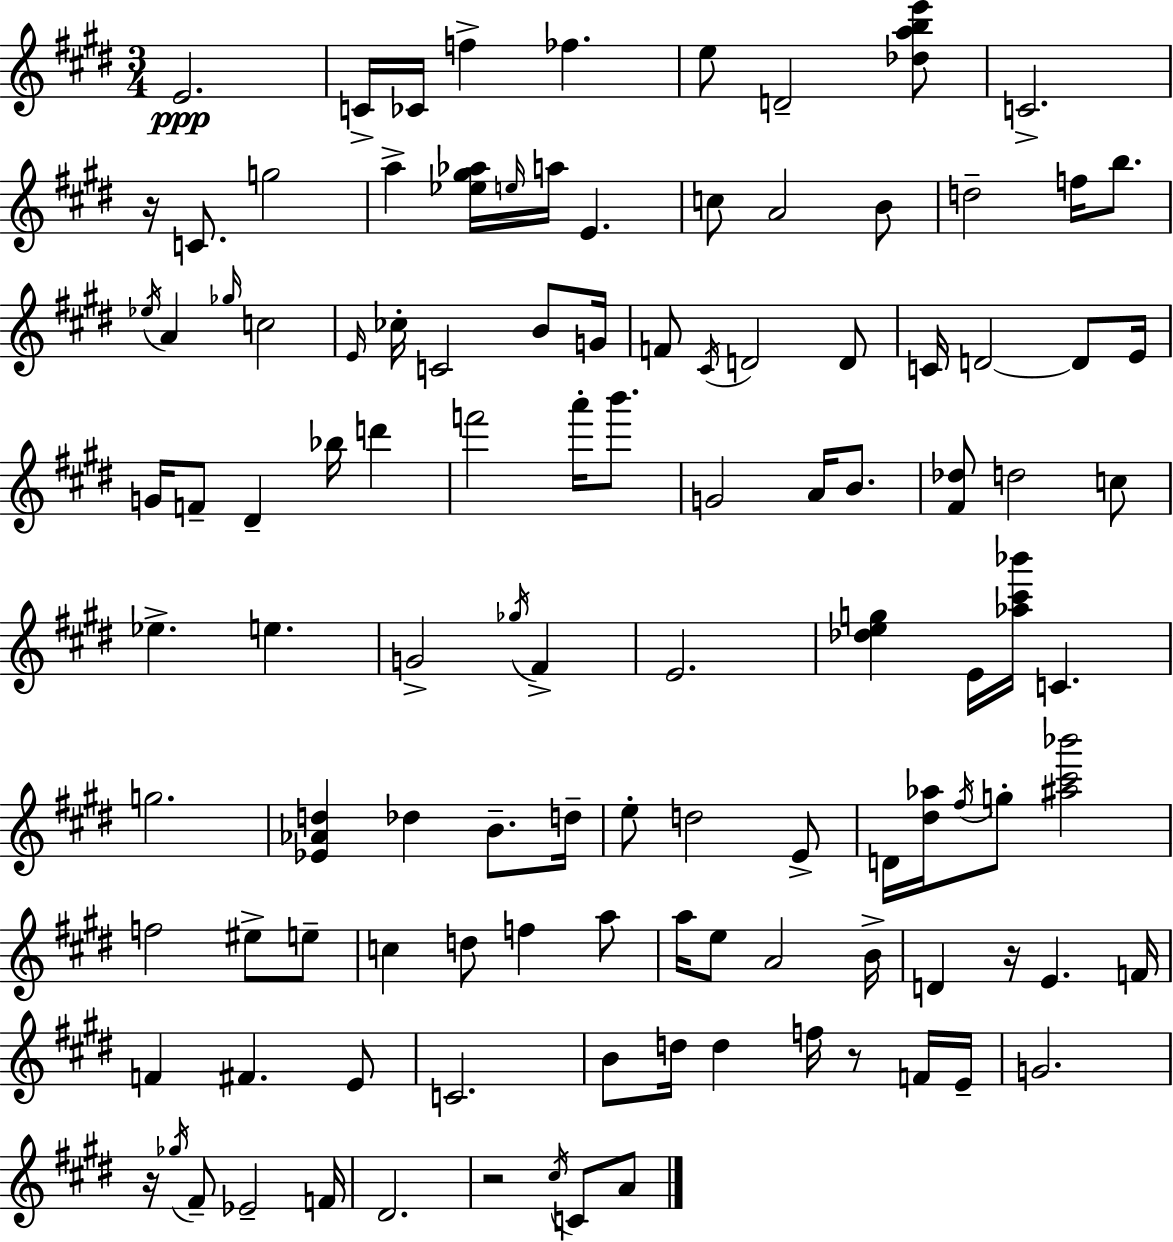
X:1
T:
M:3/4
L:1/8
K:E
!ppp!E6 | !accent!=C/2 _C/2 !accent!=f2 _f3 | e !tenuto!=D4 [_dabe'] | !accent!=C6 |
z/2 =C3/2 =g4 | !accent!a2 [_eg_a]/2 {=e/2} =a/2 =E3 | =c A4 B | !tenuto!=d4 =f/2 b3/2 |
{/_e/2} A2 {_g/2} =c4 | {E/2} ._c/2 =C4 B =G/2 | =F {/C/2} =D4 =D | =C/2 =D4- =D E/2 |
=G/2 !tenuto!=F !tenuto!D2 _b/2 =d'2 | =f'4 .a'/2 b'3/2 | =G4 A/2 B3/2 | [F_d] =d4 =c |
!accent!_e3 =e3 | !accent!=G4 {/_g/2} !accent!F2 | E6 | [_de=g]2 E/2 [_ac'_b']/2 =C3 |
=g6 | [_E_A=d]2 _d2 !tenuto!B3/2 !tenuto!=d/2 | .e =d4 !accent!E | =D/2 [^d_a]/2 {/f/2} .=g [^ac'_b']4 |
=f4 !accent!^e !tenuto!=e | =c2 =d =f2 a | a/2 e A4 !accent!B/2 | =D2 z/2 E3 =F/2 |
=F2 ^F3 E | =C6 | B =d/2 =d2 =f/2 z =F/2 !tenuto!E/2 | =G6 |
z/2 {/_g/2} !tenuto!F !tenuto!_E4 =F/2 | D6 | z4 {/c/2} =C A |]